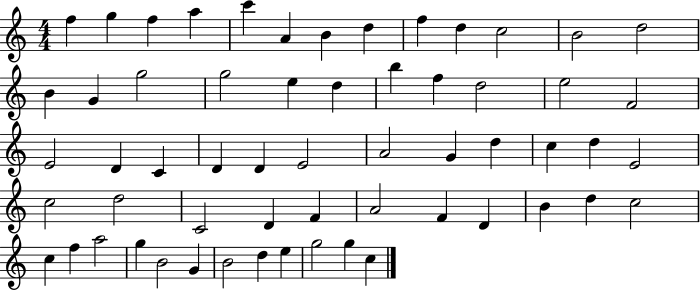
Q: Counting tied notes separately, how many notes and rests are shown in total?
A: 59